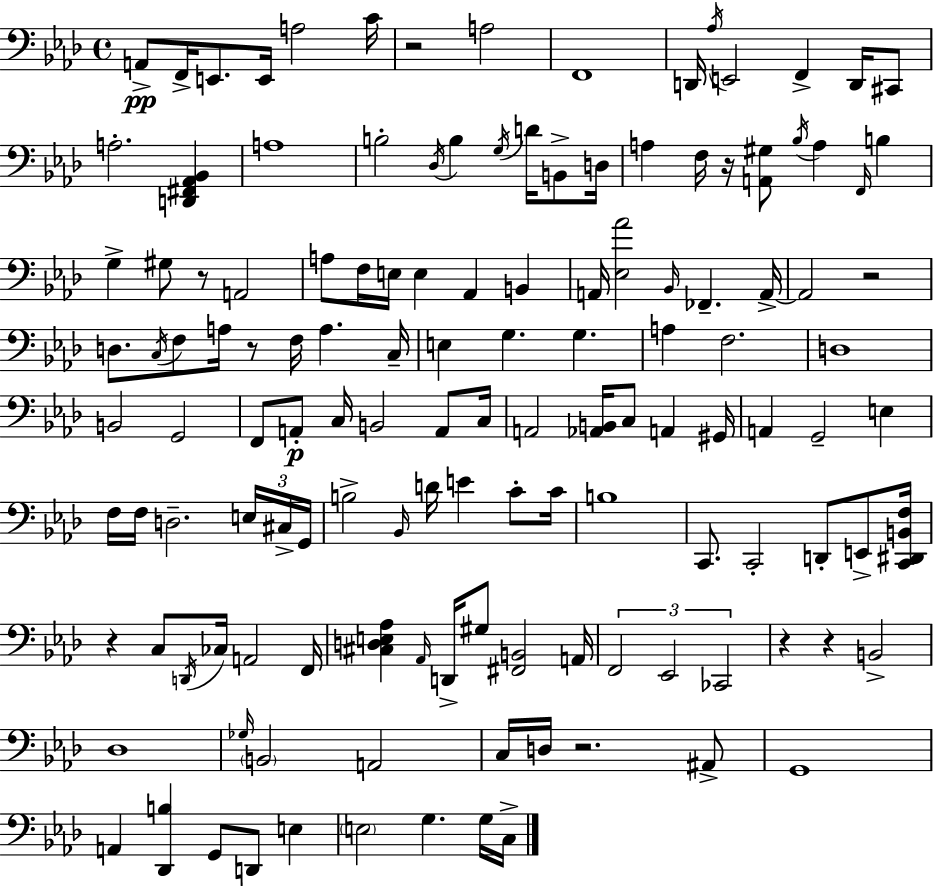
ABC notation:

X:1
T:
M:C
L:1/8
K:Fm clef=bass
!pp!!accent!=A,, !accent!F,,/2 =E,,3/2 =E,,/2 =A,4 C/2 | z4 =A,4 | F,,8 | =D,,/2 {/A,/2} =E,,4 !accent!F,,2 =D,,/2 ^C,, |
.=A,6 [=D,,^F,,_A,,B,,]2 | =A,8 | .=B,4 {/D,/2} =B,2 {/G,/2} =D/2 !accent!=B,, =D,/2 | =A,2 F,/2 z/2 [=A,,^G,] {/B,/2} =A,2 {F,,/2} =B,2 |
!accent!G,2 ^G, z =A,,4 | =A, F,/2 =E,/2 =E,2 _A,,2 =B,,2 | =A,,/2 [E,_A]4 {B,,/2} !tenuto!_F,,3 !accent!=A,,/2- | =A,,4 z4 |
=D,3/2 {/C,/2} F, =A,/2 z F,/2 =A,3 !tenuto!C,/2 | =E,2 G,3 G,3 | =A,2 F,6 | =D,8 |
=B,,4 G,,4 | F,, !p!.=A,, C,/2 =B,,4 =A,, C,/2 | =A,,4 [_A,,=B,,]/2 C, =A,,2 ^G,,/2 | =A,,2 !tenuto!G,,4 =E,2 |
F,/2 F,/2 !tenuto!=D,6 (3=E,/2 !accent!^C,/2 G,,/2 | !accent!=B,4 {_B,,/2} =D/2 =E2 .C C/2 | =B,8 | C,,3/2 .C,,4 .=D,, !accent!=E,, [C,,^D,,=B,,F,]/2 |
z2 C, {/=D,,/2} _C,/2 =A,,4 F,,/2 | [^C,=D,=E,A,]2 {A,,/2} !accent!=D,,/2 ^G, [^F,,=B,,]4 =A,,/2 | (3F,,4 E,,4 _C,,4 | z2 z2 !accent!=B,,4 |
D,8 | {_G,/2} =B,,4 =A,,4 | C,/2 =D,/2 z6 !accent!^A,, | G,,8 |
=A,,2 [D,,=B,]2 G,, =D,, =E,2 | =E,4 G,3 G,/2 !accent!C,/2 |]